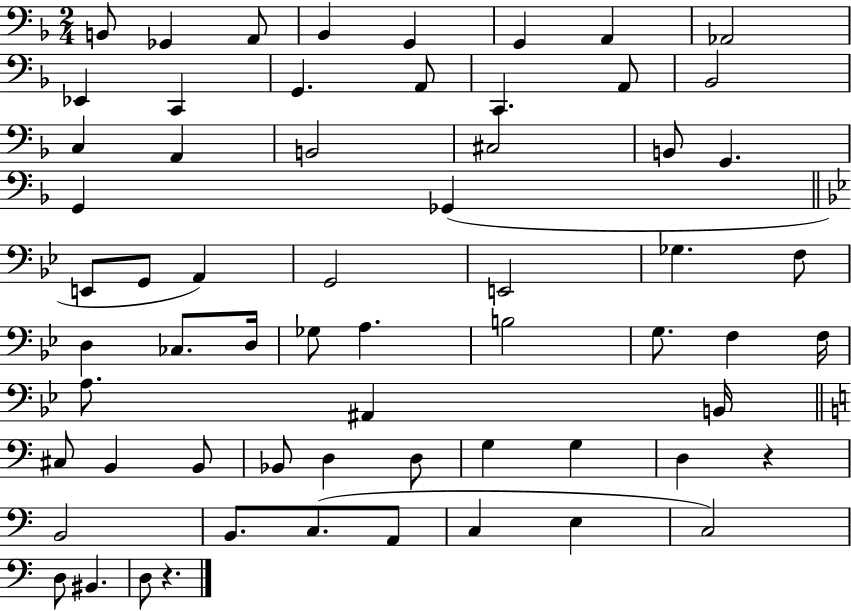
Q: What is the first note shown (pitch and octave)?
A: B2